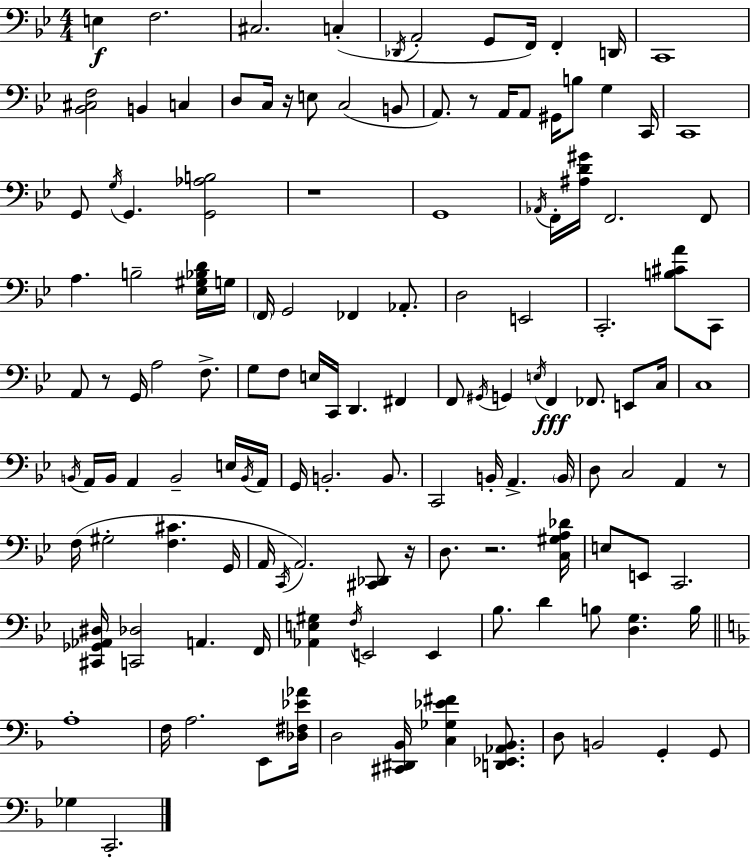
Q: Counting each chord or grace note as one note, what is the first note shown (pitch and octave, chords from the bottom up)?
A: E3